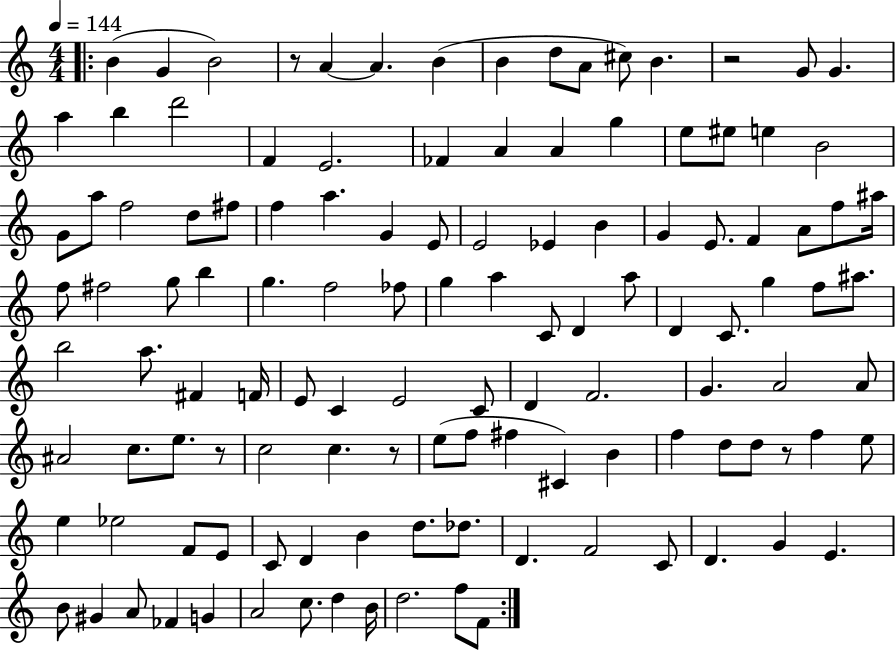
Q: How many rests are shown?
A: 5